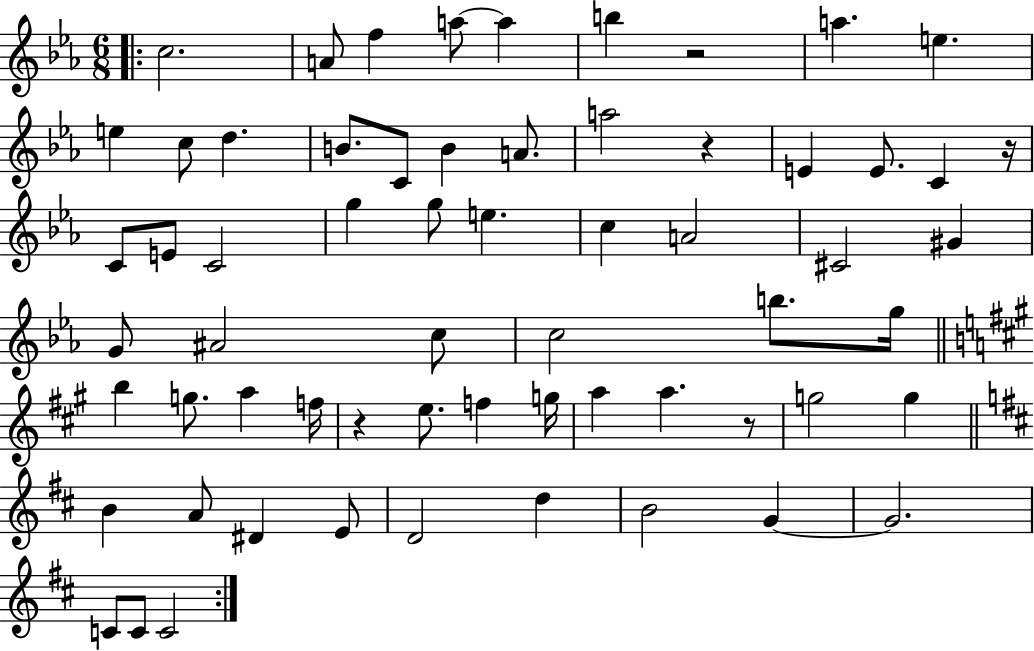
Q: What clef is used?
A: treble